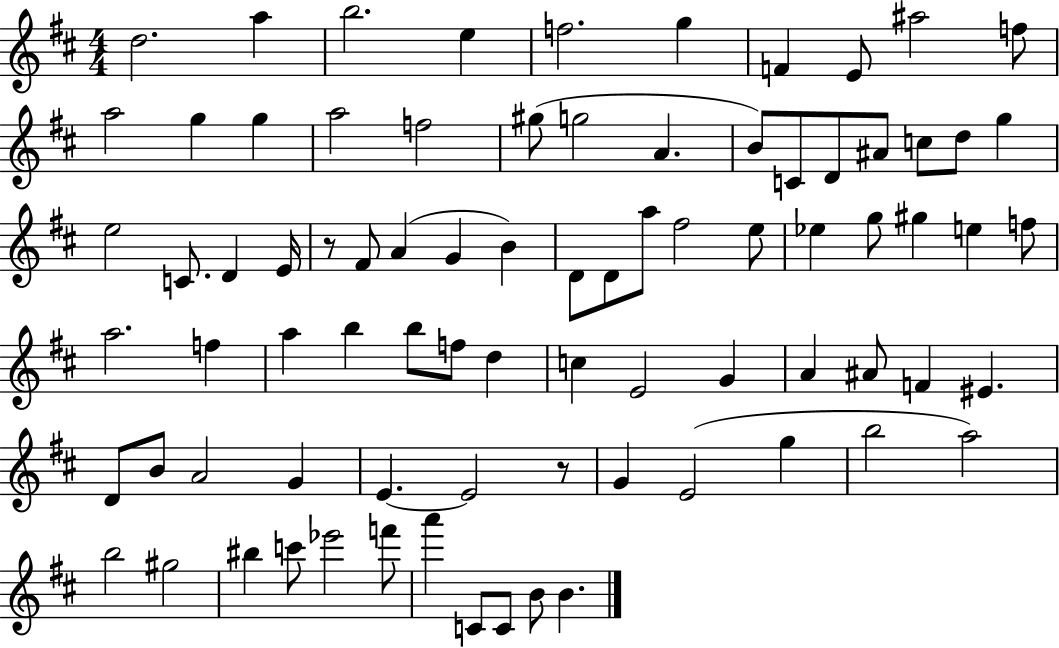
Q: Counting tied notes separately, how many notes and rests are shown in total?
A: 81